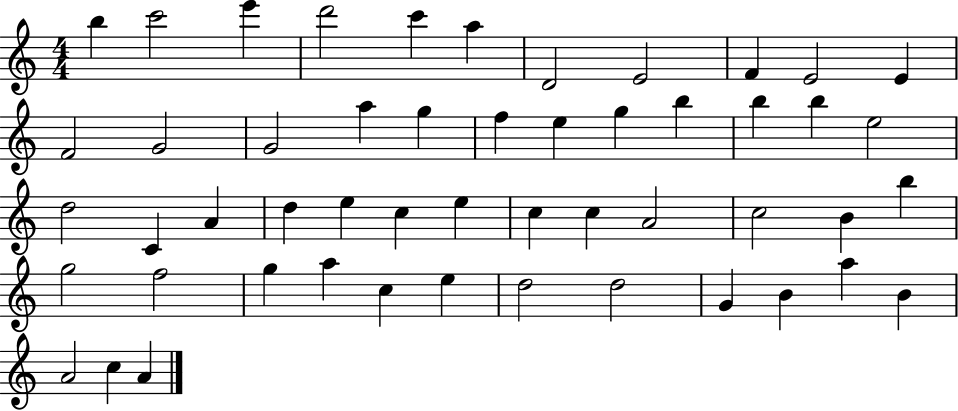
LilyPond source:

{
  \clef treble
  \numericTimeSignature
  \time 4/4
  \key c \major
  b''4 c'''2 e'''4 | d'''2 c'''4 a''4 | d'2 e'2 | f'4 e'2 e'4 | \break f'2 g'2 | g'2 a''4 g''4 | f''4 e''4 g''4 b''4 | b''4 b''4 e''2 | \break d''2 c'4 a'4 | d''4 e''4 c''4 e''4 | c''4 c''4 a'2 | c''2 b'4 b''4 | \break g''2 f''2 | g''4 a''4 c''4 e''4 | d''2 d''2 | g'4 b'4 a''4 b'4 | \break a'2 c''4 a'4 | \bar "|."
}